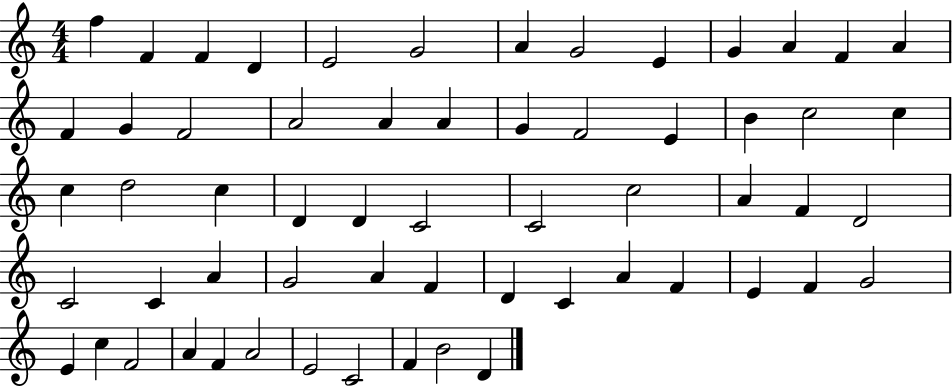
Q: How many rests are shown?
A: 0